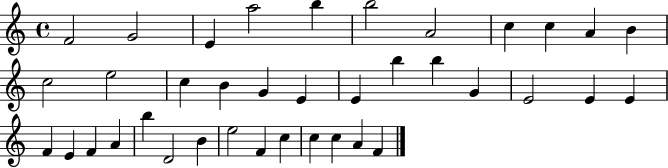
F4/h G4/h E4/q A5/h B5/q B5/h A4/h C5/q C5/q A4/q B4/q C5/h E5/h C5/q B4/q G4/q E4/q E4/q B5/q B5/q G4/q E4/h E4/q E4/q F4/q E4/q F4/q A4/q B5/q D4/h B4/q E5/h F4/q C5/q C5/q C5/q A4/q F4/q